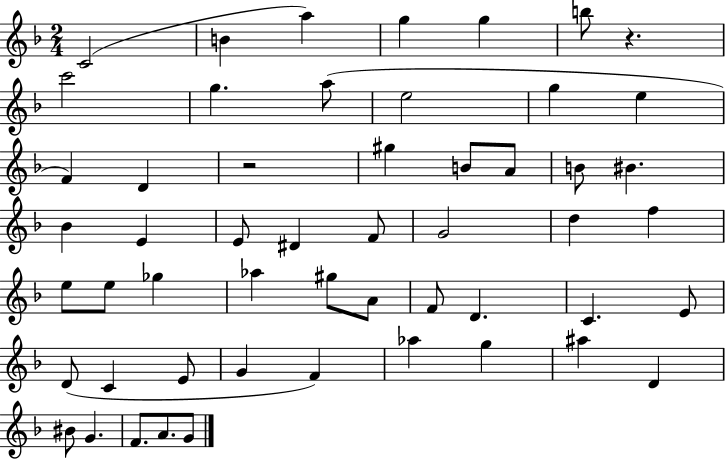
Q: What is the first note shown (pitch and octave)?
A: C4